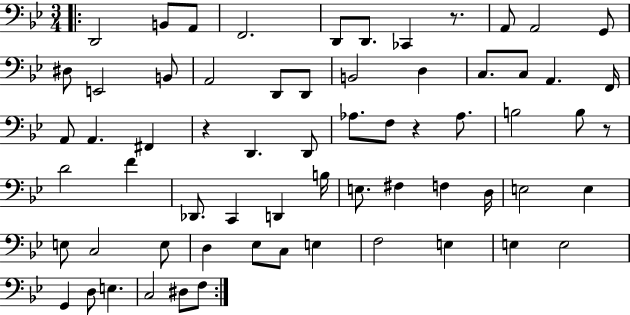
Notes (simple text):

D2/h B2/e A2/e F2/h. D2/e D2/e. Cb2/q R/e. A2/e A2/h G2/e D#3/e E2/h B2/e A2/h D2/e D2/e B2/h D3/q C3/e. C3/e A2/q. F2/s A2/e A2/q. F#2/q R/q D2/q. D2/e Ab3/e. F3/e R/q Ab3/e. B3/h B3/e R/e D4/h F4/q Db2/e. C2/q D2/q B3/s E3/e. F#3/q F3/q D3/s E3/h E3/q E3/e C3/h E3/e D3/q Eb3/e C3/e E3/q F3/h E3/q E3/q E3/h G2/q D3/e E3/q. C3/h D#3/e F3/e